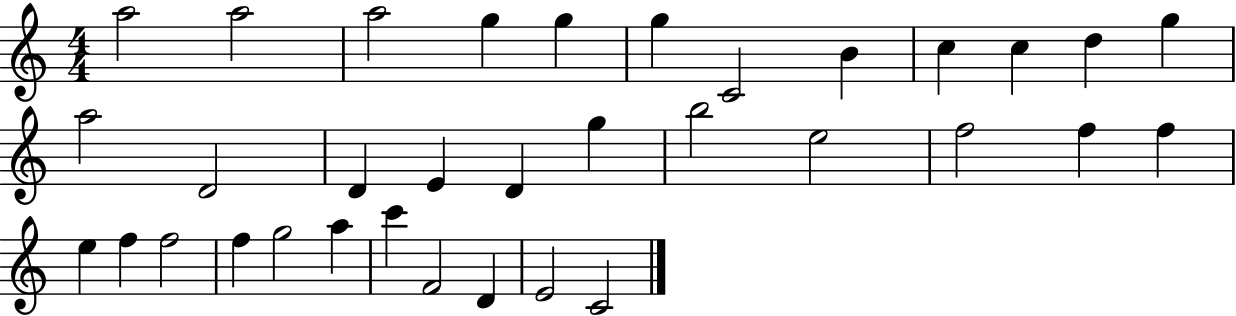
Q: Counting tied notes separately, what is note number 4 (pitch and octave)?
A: G5